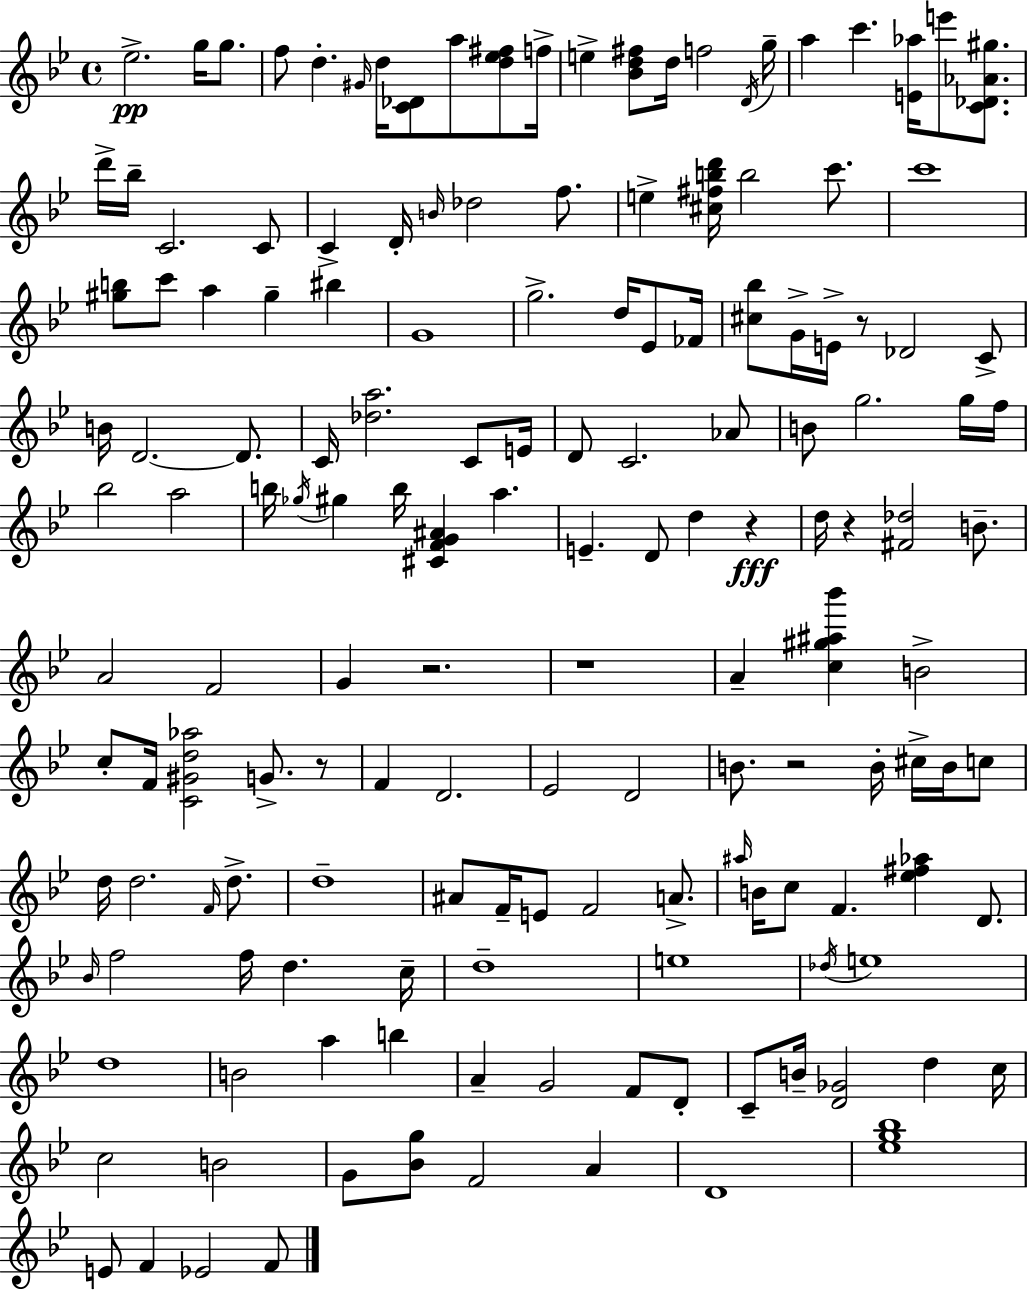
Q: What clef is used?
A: treble